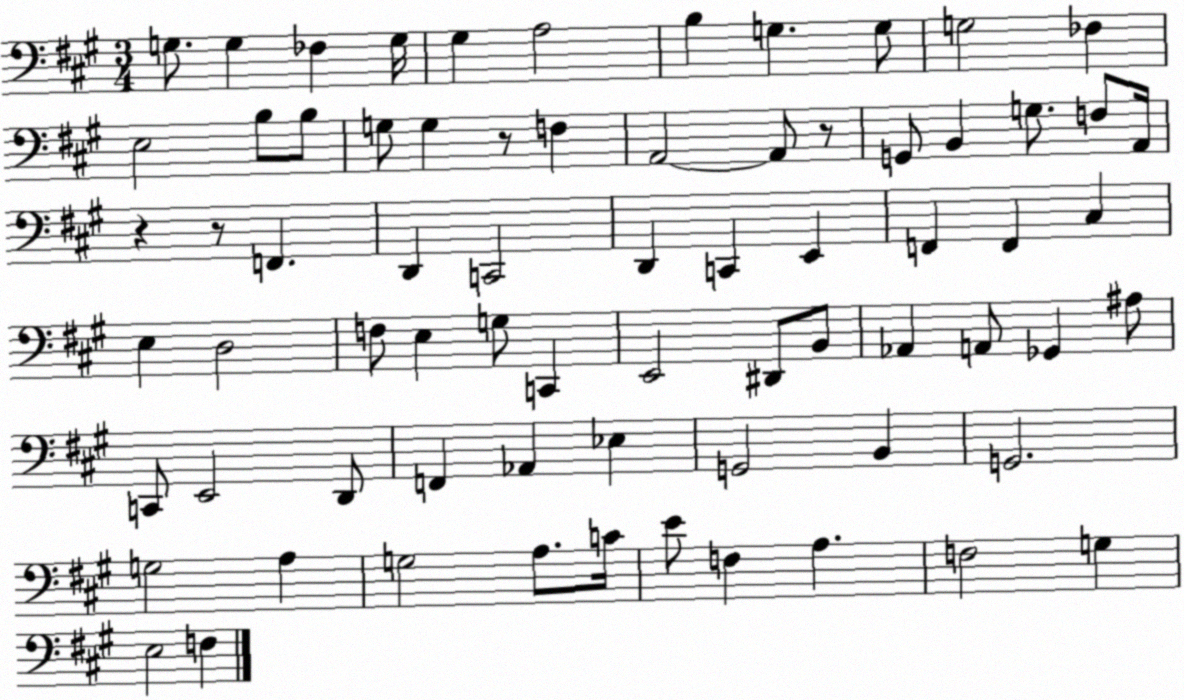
X:1
T:
M:3/4
L:1/8
K:A clef=bass
=G,3/2 =G,2 _F,2 =G,/2 | G,2 A,4 | B,2 =G,3 =G, | =G,4 _F,2 |
E,4 B, B, | =G, =G,2 z =F,2 | A,,4- A,, z | =G,, B,,2 =G,3/2 =F, A,,/2 |
z2 z =F,,3 | D,,2 =C,,4 | D,,2 =C,,2 E,,2 | =F,,2 =F,,2 C,2 |
E,2 D,4 | =F, E,2 =G, =C,,2 | E,,4 ^D,, B,, | _A,,2 =A,, _G,,2 ^A, |
=C,, E,,4 D,, | =F,,2 _A,,2 _E,2 | =G,,4 B,,2 | =G,,6 |
=G,4 A,2 | =G,4 A,3/2 =C/2 | E =F,2 A,3 | =F,4 =G,2 |
E,4 =F,2 |]